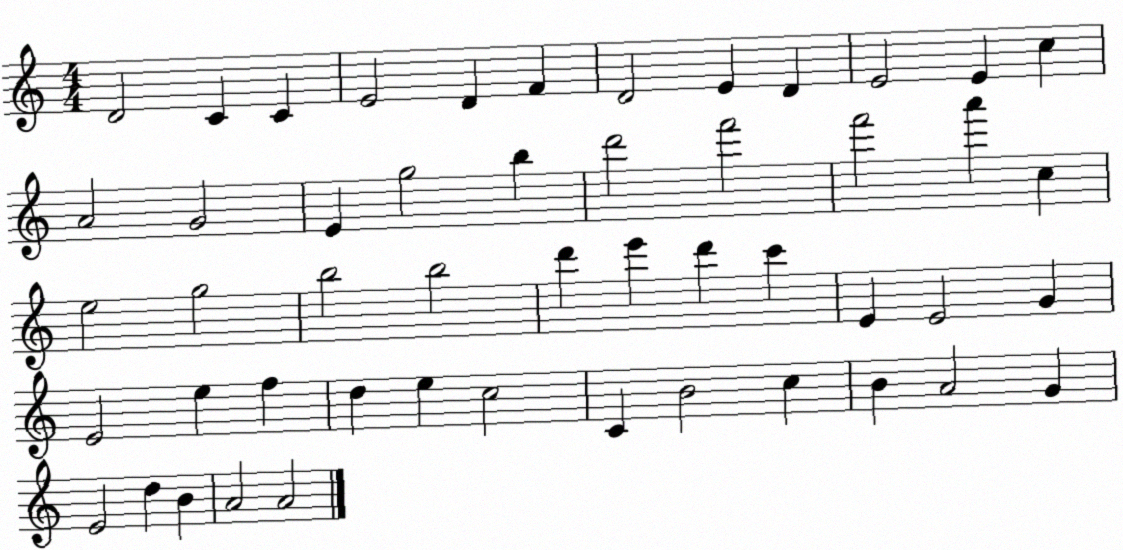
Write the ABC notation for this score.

X:1
T:
M:4/4
L:1/8
K:C
D4 C2 C2 | E4 D2 F2 | D4 E2 D2 | E4 E2 c2 |
A4 G4 | E2 g4 b2 | d'4 f'4 | f'4 a'2 c2 |
e4 g4 | b4 b4 | d'2 e'2 d'2 c'2 | E2 E4 G2 |
E4 e2 f2 | d2 e2 c4 | C2 B4 c2 | B2 A4 G2 |
E4 d2 B2 | A4 A4 |]